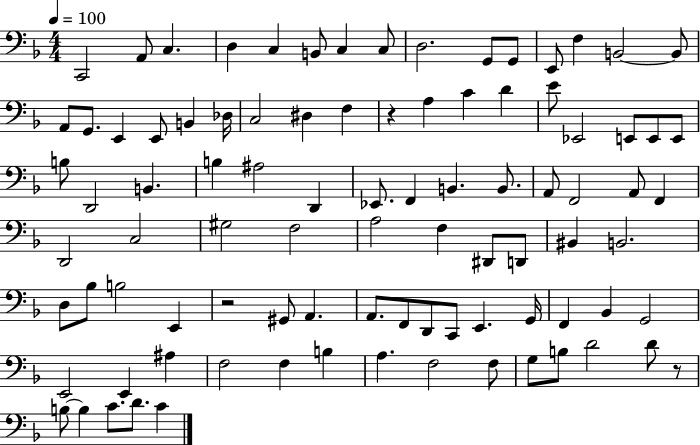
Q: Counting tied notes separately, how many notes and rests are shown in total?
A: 92